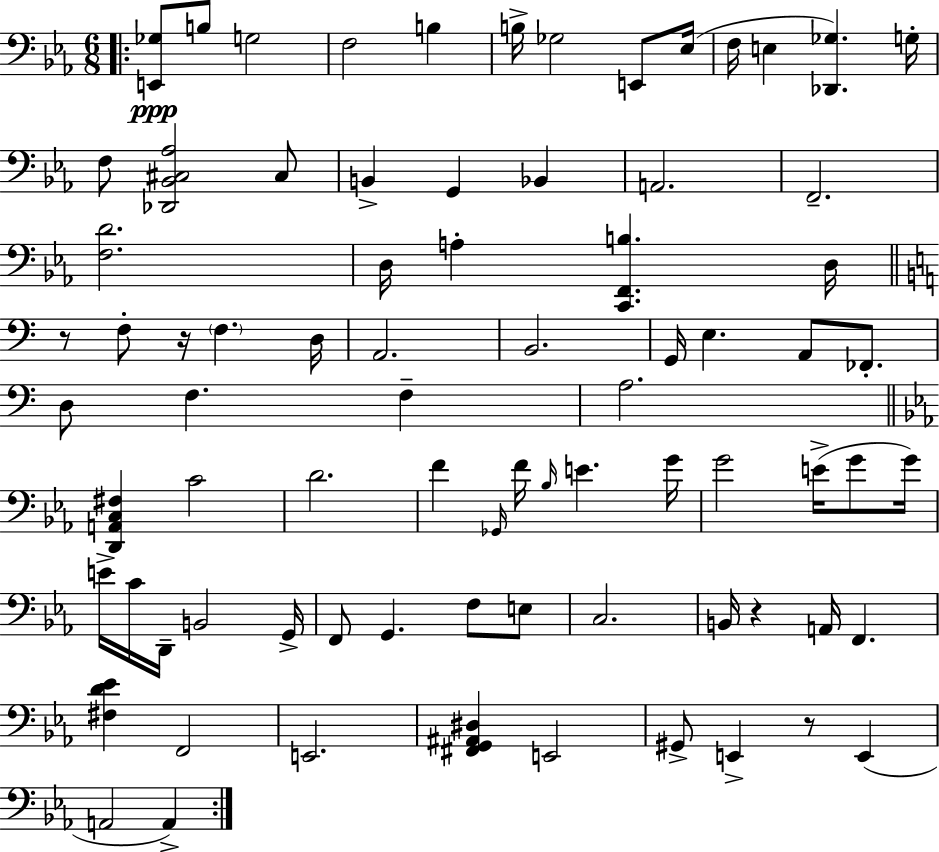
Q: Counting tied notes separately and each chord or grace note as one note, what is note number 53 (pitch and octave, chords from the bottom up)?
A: E4